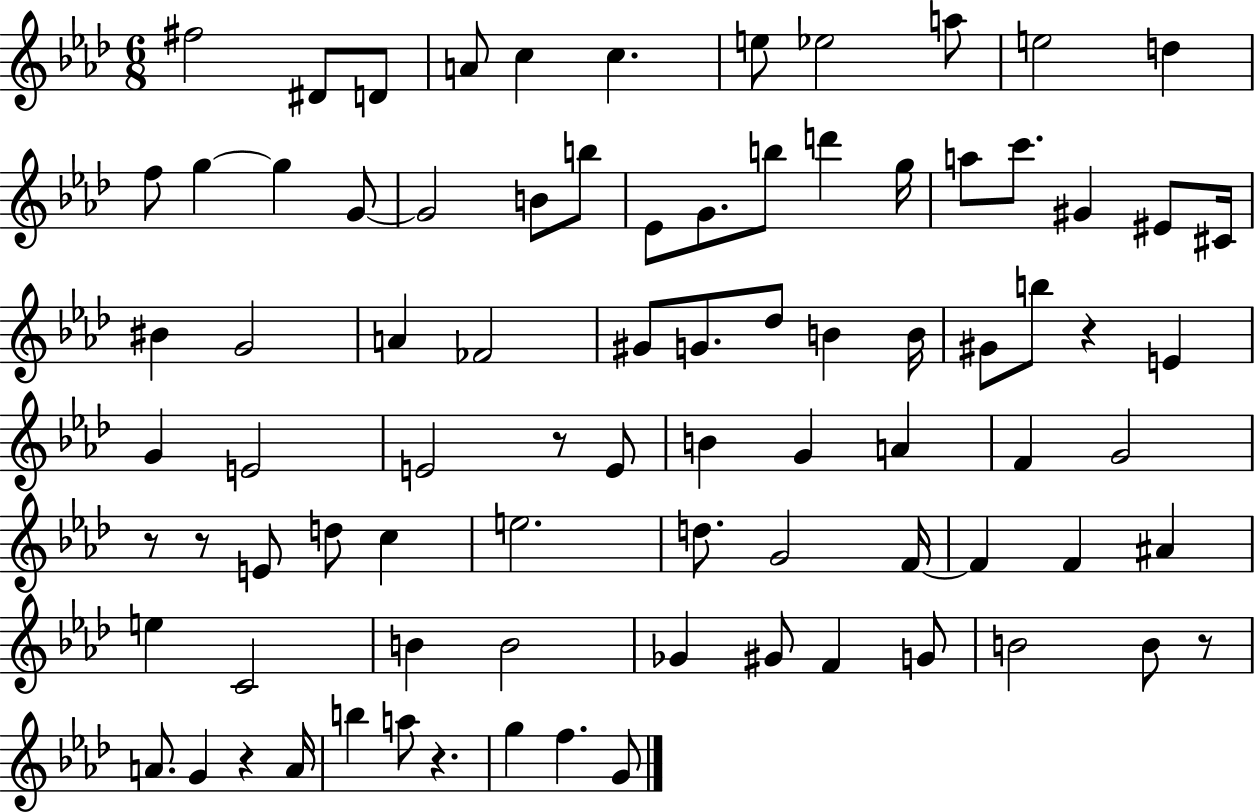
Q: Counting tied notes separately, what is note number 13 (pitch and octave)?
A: G5